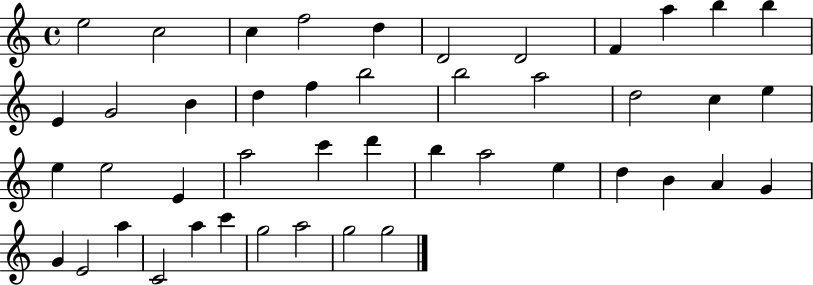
{
  \clef treble
  \time 4/4
  \defaultTimeSignature
  \key c \major
  e''2 c''2 | c''4 f''2 d''4 | d'2 d'2 | f'4 a''4 b''4 b''4 | \break e'4 g'2 b'4 | d''4 f''4 b''2 | b''2 a''2 | d''2 c''4 e''4 | \break e''4 e''2 e'4 | a''2 c'''4 d'''4 | b''4 a''2 e''4 | d''4 b'4 a'4 g'4 | \break g'4 e'2 a''4 | c'2 a''4 c'''4 | g''2 a''2 | g''2 g''2 | \break \bar "|."
}